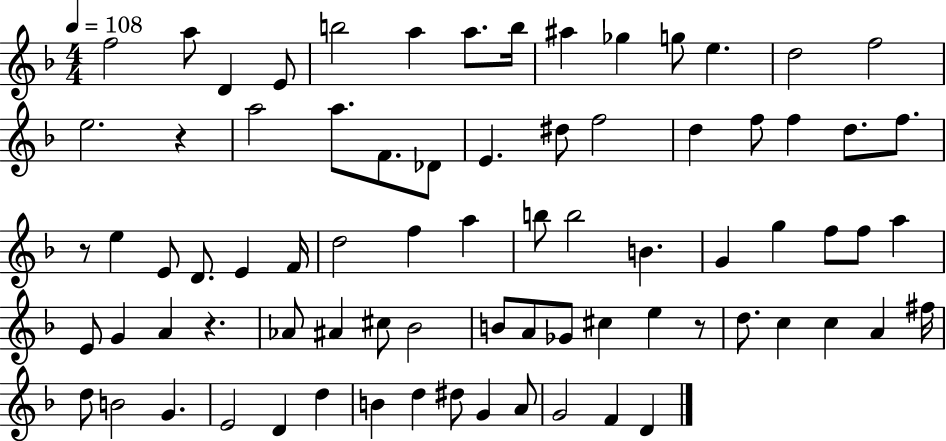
F5/h A5/e D4/q E4/e B5/h A5/q A5/e. B5/s A#5/q Gb5/q G5/e E5/q. D5/h F5/h E5/h. R/q A5/h A5/e. F4/e. Db4/e E4/q. D#5/e F5/h D5/q F5/e F5/q D5/e. F5/e. R/e E5/q E4/e D4/e. E4/q F4/s D5/h F5/q A5/q B5/e B5/h B4/q. G4/q G5/q F5/e F5/e A5/q E4/e G4/q A4/q R/q. Ab4/e A#4/q C#5/e Bb4/h B4/e A4/e Gb4/e C#5/q E5/q R/e D5/e. C5/q C5/q A4/q F#5/s D5/e B4/h G4/q. E4/h D4/q D5/q B4/q D5/q D#5/e G4/q A4/e G4/h F4/q D4/q